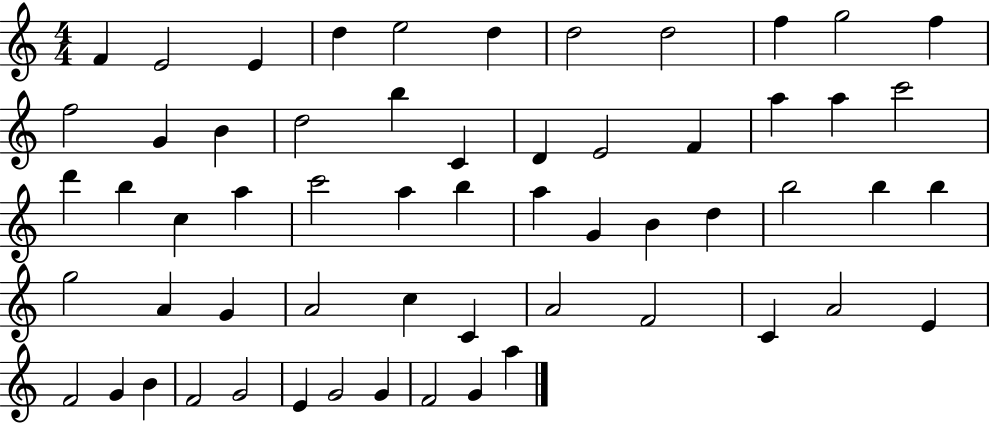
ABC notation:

X:1
T:
M:4/4
L:1/8
K:C
F2 E4 E2 | d2 e4 d2 | d4 d4 | f2 g4 f2 |
f4 G2 B2 | d4 b2 C2 | D2 E4 F2 | a2 a2 c'4 |
d'2 b2 c2 a2 | c'4 a2 b2 | a2 G2 B2 d2 | b4 b2 b2 |
g4 A2 G2 | A4 c2 C2 | A4 F4 | C2 A4 E2 |
F4 G2 B2 | F4 G4 | E2 G4 G2 | F4 G2 a2 |]